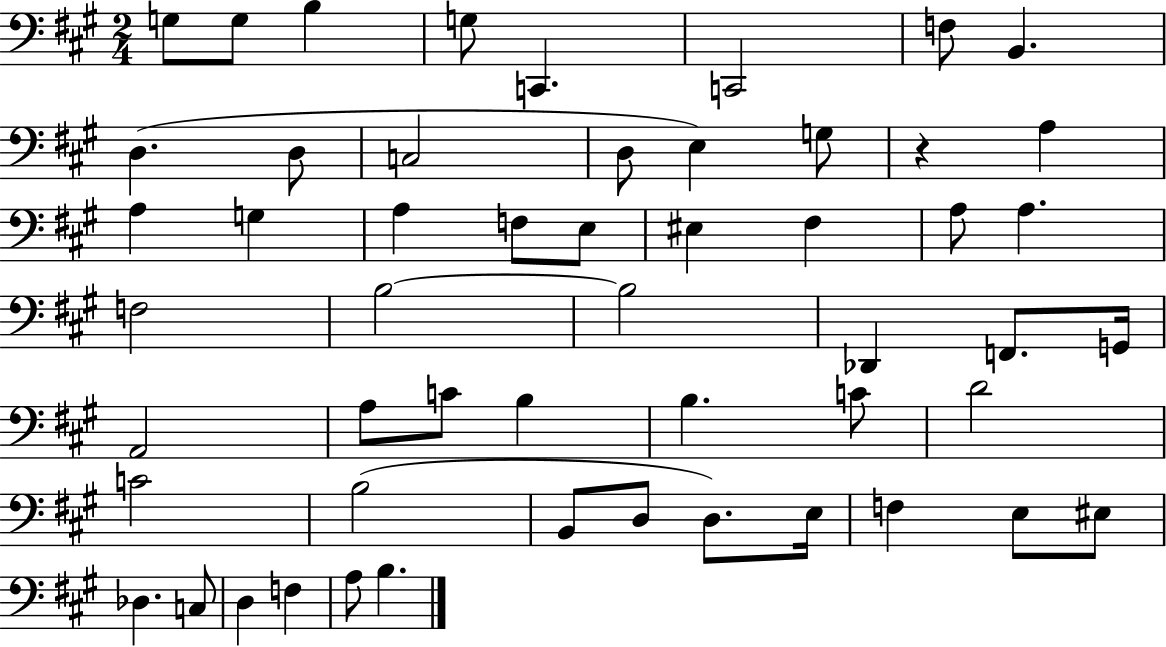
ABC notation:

X:1
T:
M:2/4
L:1/8
K:A clef=bass
=G, =G, B,2 | =G, =C,,3 | =C,,4 | =F, B,,3 |
(D,3 D, | =C,4 | D, E,2) =G, | z2 A,2 |
A,2 =G,2 | A,2 =F, E, | ^E,2 F,2 | A, A,3 |
=F,4 | B,4- | B,4 | _D,,2 =F,,3/2 =G,,/2 |
A,,4 | A, =C B,2 | B,3 =C | D4 |
=C4 | (B,4 | B,, D, D,3/2) E,/2 | =F,2 E, ^E, |
_D,3 =C, | D,2 =F,2 | A, B,3 |]